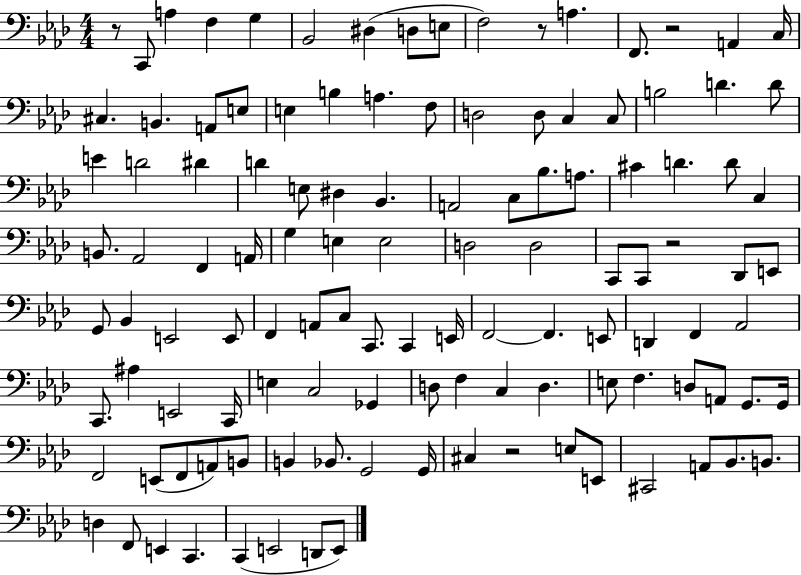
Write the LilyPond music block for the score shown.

{
  \clef bass
  \numericTimeSignature
  \time 4/4
  \key aes \major
  r8 c,8 a4 f4 g4 | bes,2 dis4( d8 e8 | f2) r8 a4. | f,8. r2 a,4 c16 | \break cis4. b,4. a,8 e8 | e4 b4 a4. f8 | d2 d8 c4 c8 | b2 d'4. d'8 | \break e'4 d'2 dis'4 | d'4 e8 dis4 bes,4. | a,2 c8 bes8. a8. | cis'4 d'4. d'8 c4 | \break b,8. aes,2 f,4 a,16 | g4 e4 e2 | d2 d2 | c,8 c,8 r2 des,8 e,8 | \break g,8 bes,4 e,2 e,8 | f,4 a,8 c8 c,8. c,4 e,16 | f,2~ f,4. e,8 | d,4 f,4 aes,2 | \break c,8. ais4 e,2 c,16 | e4 c2 ges,4 | d8 f4 c4 d4. | e8 f4. d8 a,8 g,8. g,16 | \break f,2 e,8( f,8 a,8) b,8 | b,4 bes,8. g,2 g,16 | cis4 r2 e8 e,8 | cis,2 a,8 bes,8. b,8. | \break d4 f,8 e,4 c,4. | c,4( e,2 d,8 e,8) | \bar "|."
}